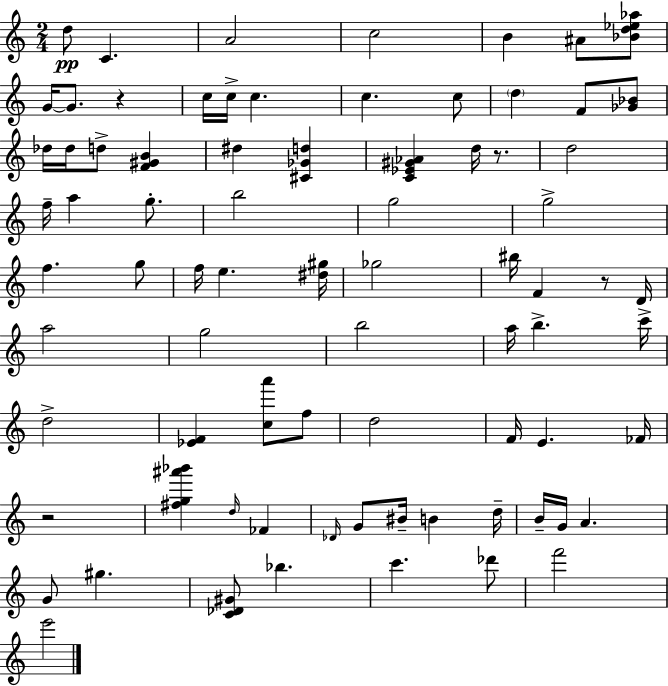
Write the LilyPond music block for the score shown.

{
  \clef treble
  \numericTimeSignature
  \time 2/4
  \key c \major
  d''8\pp c'4. | a'2 | c''2 | b'4 ais'8 <bes' d'' ees'' aes''>8 | \break g'16~ g'8. r4 | c''16 c''16-> c''4. | c''4. c''8 | \parenthesize d''4 f'8 <ges' bes'>8 | \break des''16 des''16 d''8-> <f' gis' b'>4 | dis''4 <cis' ges' d''>4 | <c' ees' gis' aes'>4 d''16 r8. | d''2 | \break f''16-- a''4 g''8.-. | b''2 | g''2 | g''2-> | \break f''4. g''8 | f''16 e''4. <dis'' gis''>16 | ges''2 | bis''16 f'4 r8 d'16 | \break a''2 | g''2 | b''2 | a''16 b''4.-> c'''16-> | \break d''2-> | <ees' f'>4 <c'' a'''>8 f''8 | d''2 | f'16 e'4. fes'16 | \break r2 | <fis'' g'' ais''' bes'''>4 \grace { d''16 } fes'4 | \grace { des'16 } g'8 bis'16-- b'4 d''16-- | b'16-- g'16 a'4. | \break g'8 gis''4. | <c' des' gis'>8 bes''4. | c'''4. des'''8 | f'''2 | \break e'''2 | \bar "|."
}